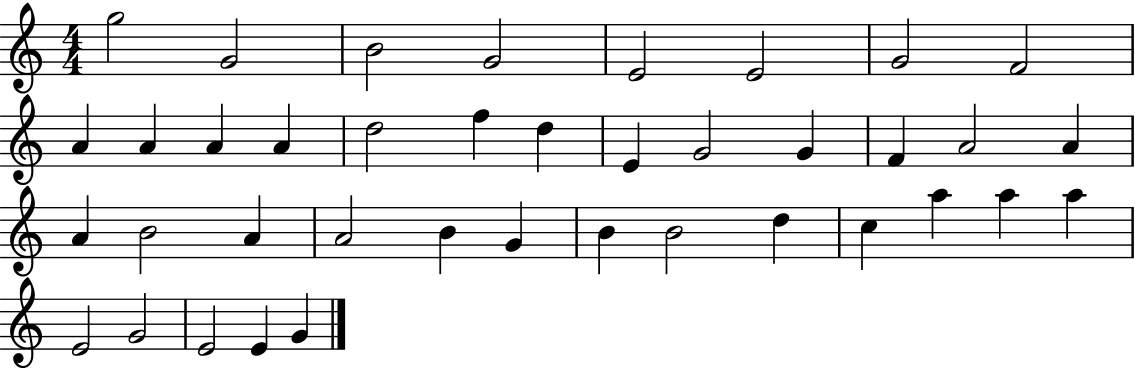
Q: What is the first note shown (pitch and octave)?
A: G5